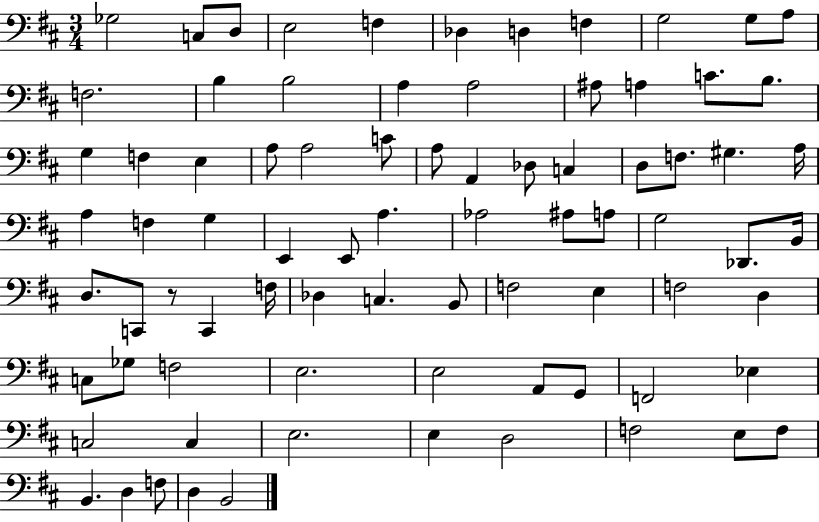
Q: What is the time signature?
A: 3/4